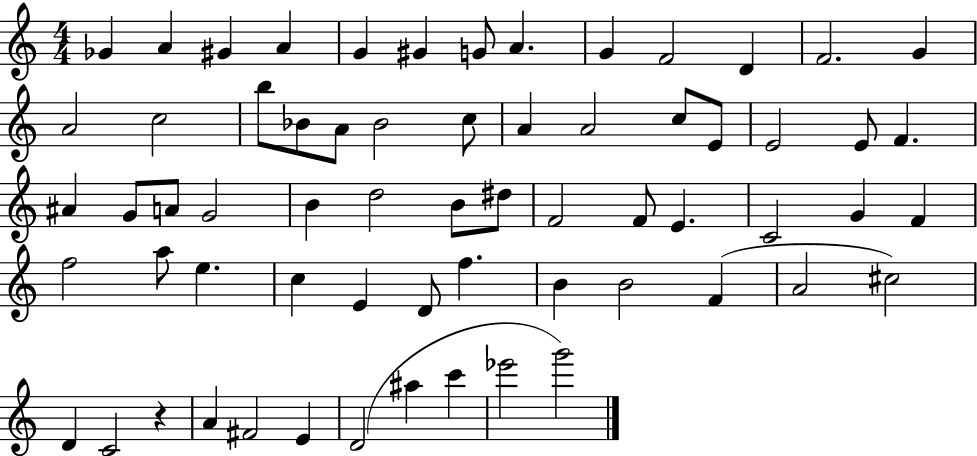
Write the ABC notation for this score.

X:1
T:
M:4/4
L:1/8
K:C
_G2 A2 ^G2 A2 | G2 ^G2 =G A3 | G2 F4 D2 | F6 G2 |
A4 c4 | b _B A _B4 c | A2 A4 c E | E4 E F3 |
^A2 G =A G4 | B2 d4 B ^d | F4 F E3 | C4 G2 F2 |
f4 a e3 | c2 E2 D f3 | B2 B4 (F2 | A4 ^c4) |
D2 C4 z2 | A2 ^F4 E2 | (D4 ^a2 c'2 | _e'4 g'4) |]